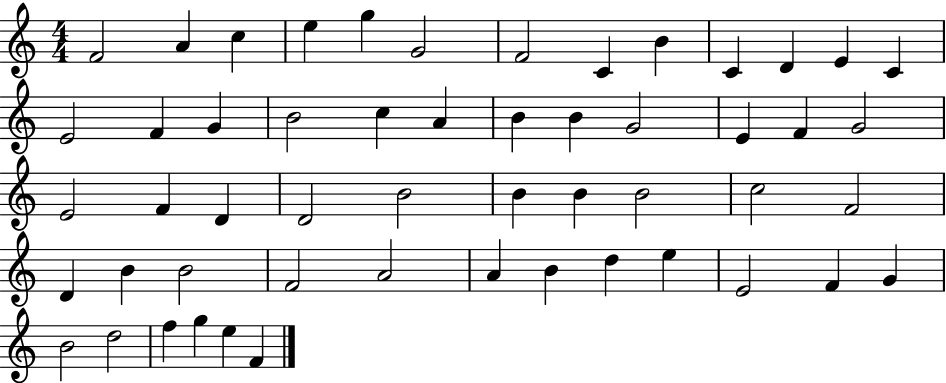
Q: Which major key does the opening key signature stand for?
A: C major